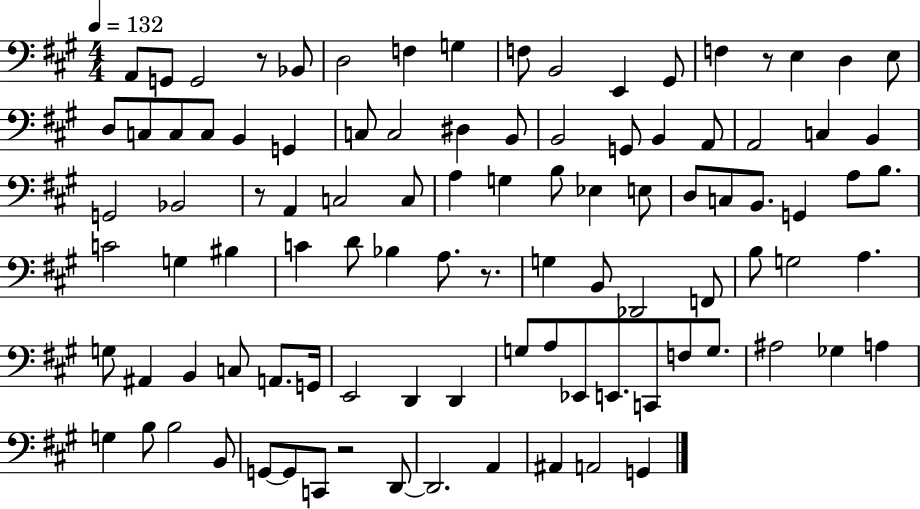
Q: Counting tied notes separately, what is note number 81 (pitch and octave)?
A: A3